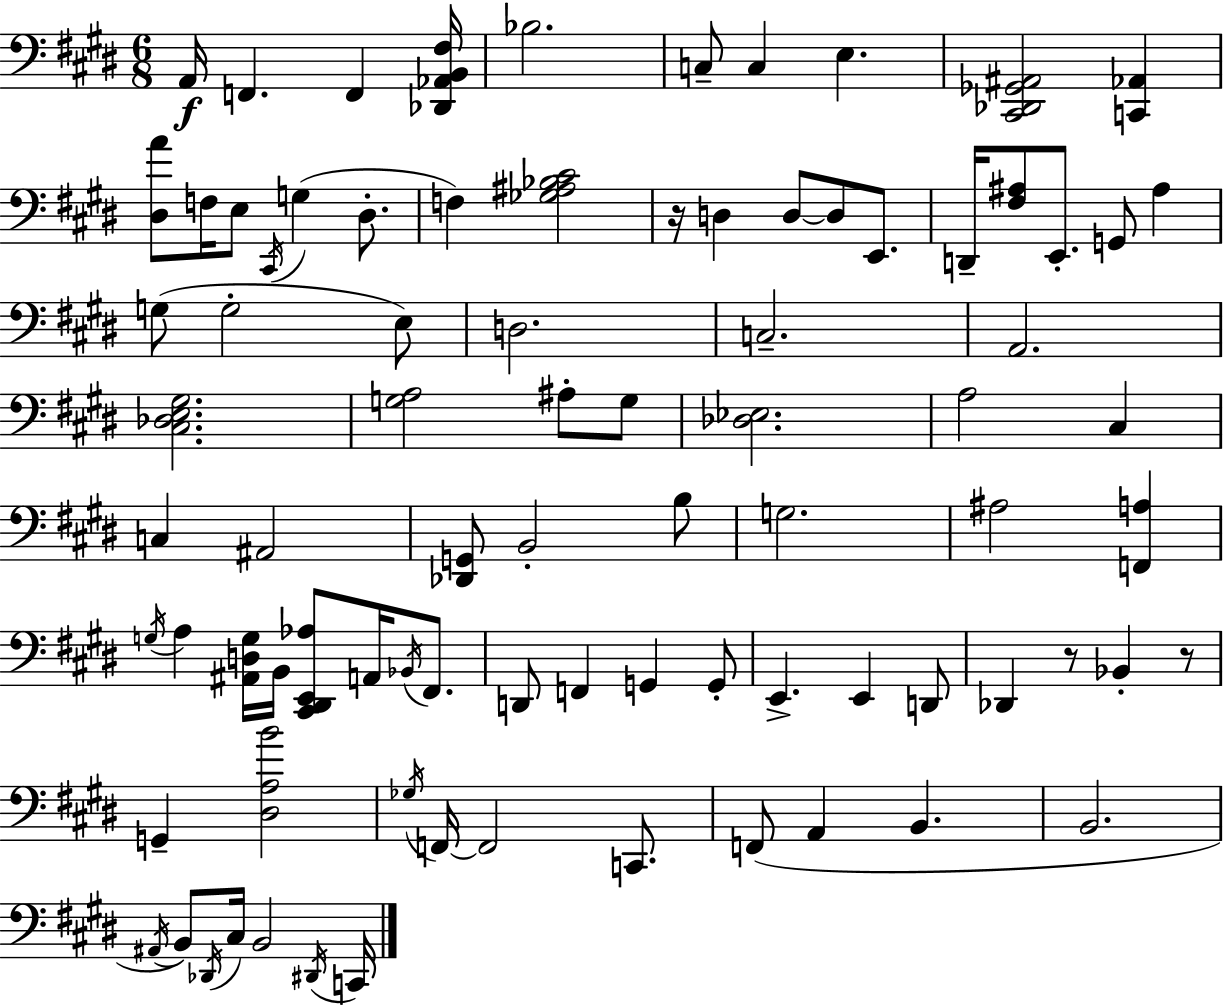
{
  \clef bass
  \numericTimeSignature
  \time 6/8
  \key e \major
  a,16\f f,4. f,4 <des, aes, b, fis>16 | bes2. | c8-- c4 e4. | <cis, des, ges, ais,>2 <c, aes,>4 | \break <dis a'>8 f16 e8 \acciaccatura { cis,16 }( g4 dis8.-. | f4) <ges ais bes cis'>2 | r16 d4 d8~ d8 e,8. | d,16-- <fis ais>8 e,8.-. g,8 ais4 | \break g8( g2-. e8) | d2. | c2.-- | a,2. | \break <cis des e gis>2. | <g a>2 ais8-. g8 | <des ees>2. | a2 cis4 | \break c4 ais,2 | <des, g,>8 b,2-. b8 | g2. | ais2 <f, a>4 | \break \acciaccatura { g16 } a4 <ais, d g>16 b,16 <cis, dis, e, aes>8 a,16 \acciaccatura { bes,16 } fis,8. | d,8 f,4 g,4 g,8-. | e,4.-> e,4 d,8 | des,4 r8 bes,4-. r8 | \break g,4-- <dis a b'>2 | \acciaccatura { ges16 } f,16~ f,2 c,8. | f,8( a,4 b,4. | b,2. | \break \acciaccatura { ais,16 } b,8) \acciaccatura { des,16 } cis16 b,2 \acciaccatura { dis,16 } c,16 | \bar "|."
}